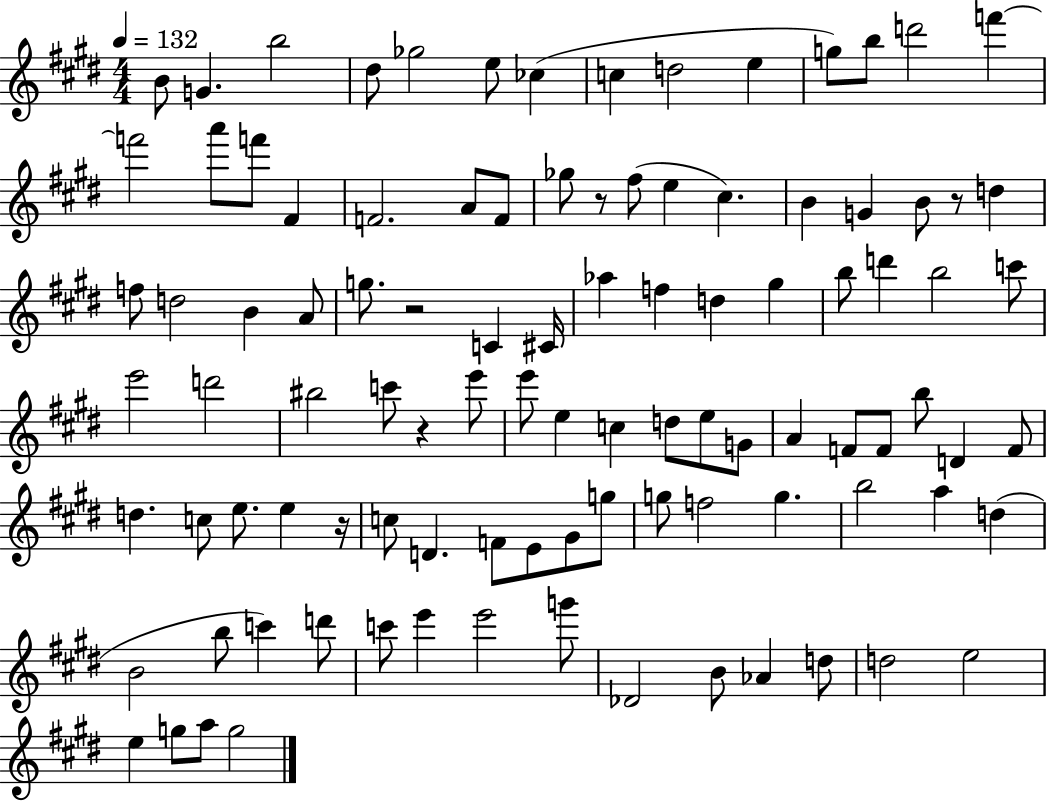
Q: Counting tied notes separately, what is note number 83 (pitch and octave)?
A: E6